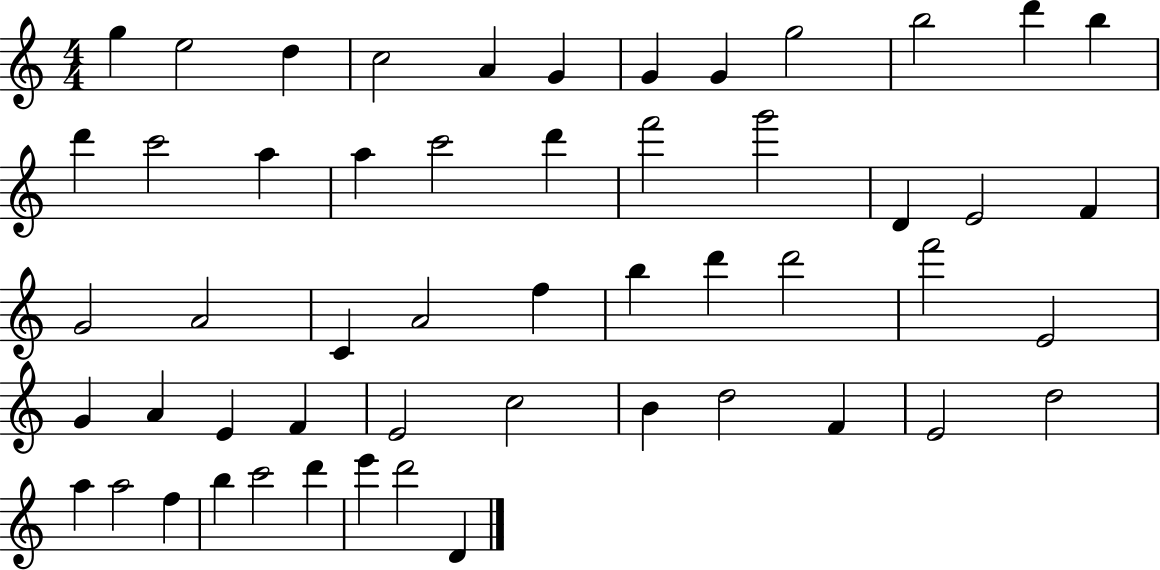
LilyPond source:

{
  \clef treble
  \numericTimeSignature
  \time 4/4
  \key c \major
  g''4 e''2 d''4 | c''2 a'4 g'4 | g'4 g'4 g''2 | b''2 d'''4 b''4 | \break d'''4 c'''2 a''4 | a''4 c'''2 d'''4 | f'''2 g'''2 | d'4 e'2 f'4 | \break g'2 a'2 | c'4 a'2 f''4 | b''4 d'''4 d'''2 | f'''2 e'2 | \break g'4 a'4 e'4 f'4 | e'2 c''2 | b'4 d''2 f'4 | e'2 d''2 | \break a''4 a''2 f''4 | b''4 c'''2 d'''4 | e'''4 d'''2 d'4 | \bar "|."
}